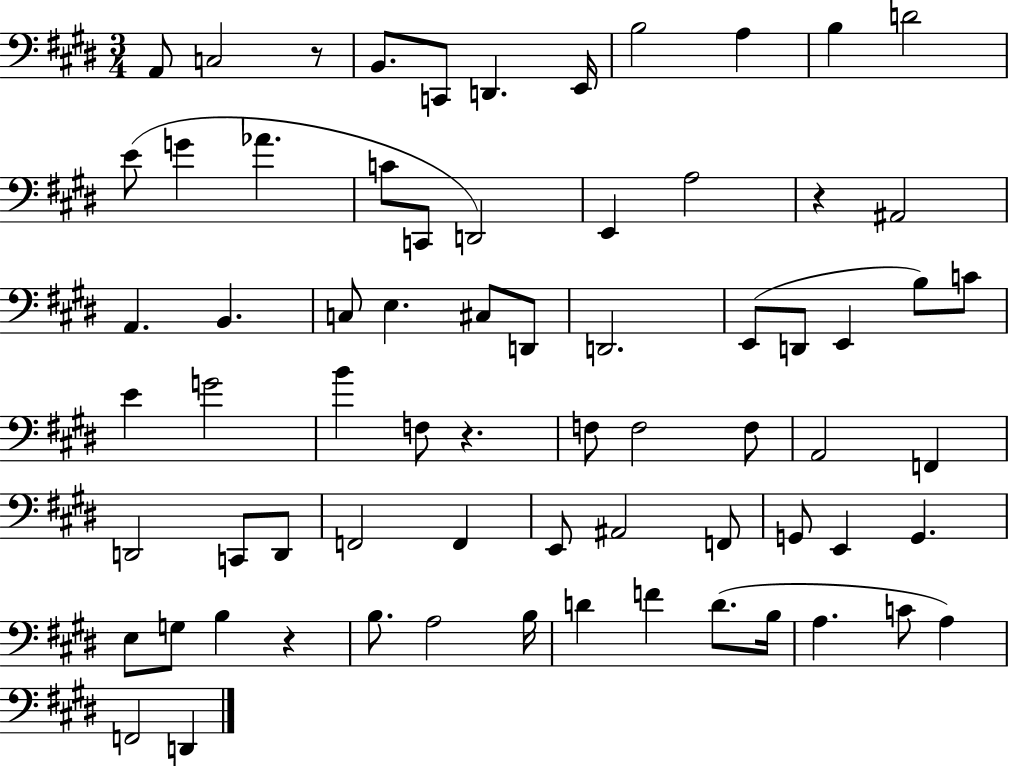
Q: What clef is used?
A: bass